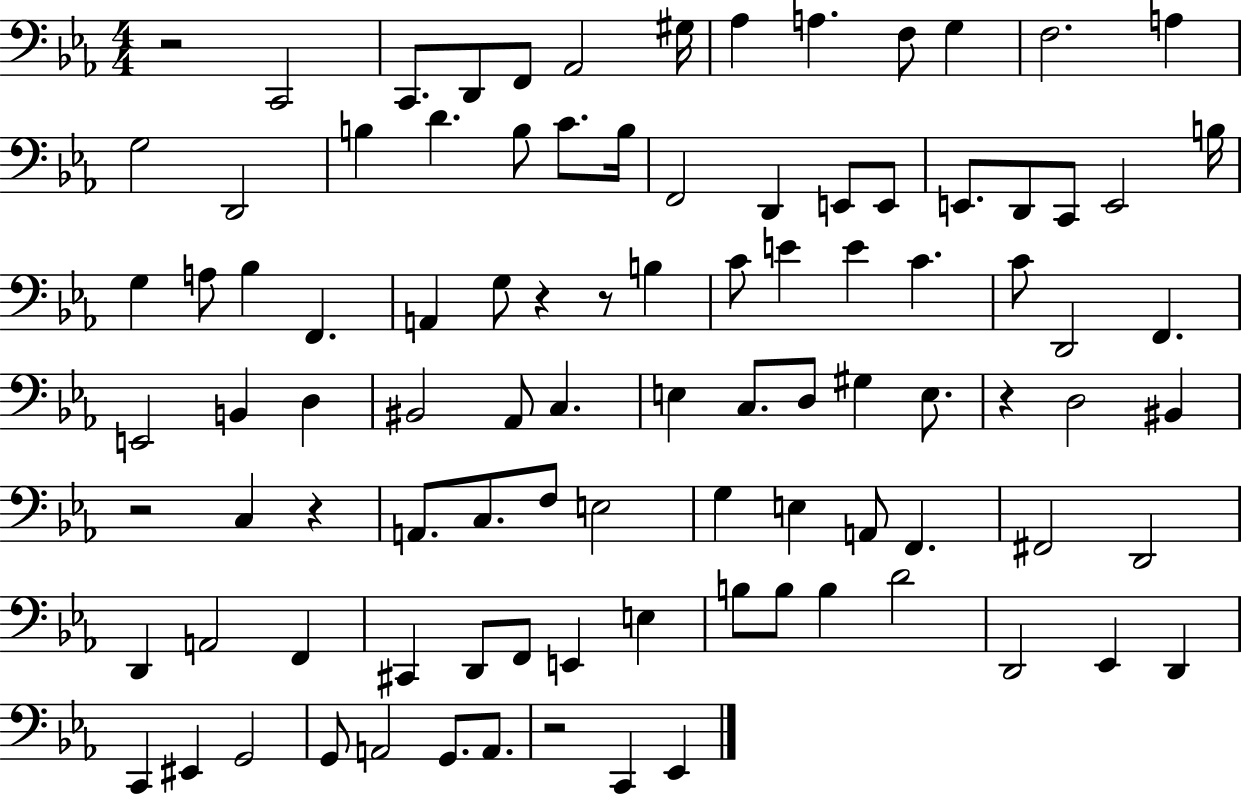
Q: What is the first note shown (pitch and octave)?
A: C2